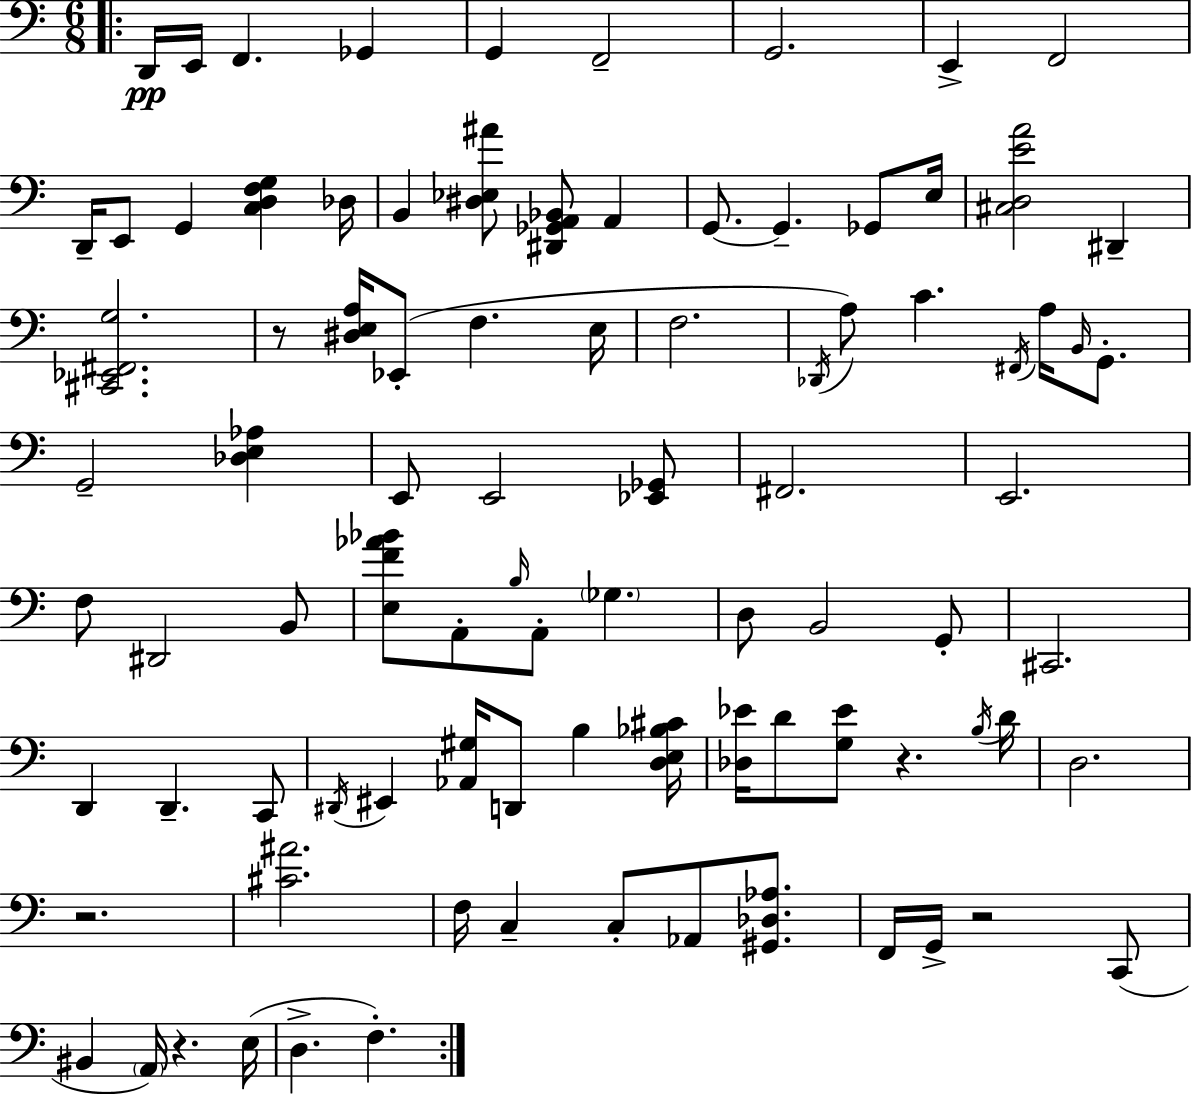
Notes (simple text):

D2/s E2/s F2/q. Gb2/q G2/q F2/h G2/h. E2/q F2/h D2/s E2/e G2/q [C3,D3,F3,G3]/q Db3/s B2/q [D#3,Eb3,A#4]/e [D#2,Gb2,A2,Bb2]/e A2/q G2/e. G2/q. Gb2/e E3/s [C#3,D3,E4,A4]/h D#2/q [C#2,Eb2,F#2,G3]/h. R/e [D#3,E3,A3]/s Eb2/e F3/q. E3/s F3/h. {Db2/s} A3/e C4/q. {F#2/s} A3/s {B2/s} G2/e. G2/h [Db3,E3,Ab3]/q E2/e E2/h [Eb2,Gb2]/e F#2/h. E2/h. F3/e D#2/h B2/e [E3,F4,Ab4,Bb4]/e A2/e {B3/s} A2/e Gb3/q. D3/e B2/h G2/e C#2/h. D2/q D2/q. C2/e {D#2/s} E#2/q [Ab2,G#3]/s D2/e B3/q [D3,E3,Bb3,C#4]/s [Db3,Eb4]/s D4/e [G3,Eb4]/e R/q. {B3/s} D4/s D3/h. R/h. [C#4,A#4]/h. F3/s C3/q C3/e Ab2/e [G#2,Db3,Ab3]/e. F2/s G2/s R/h C2/e B#2/q A2/s R/q. E3/s D3/q. F3/q.